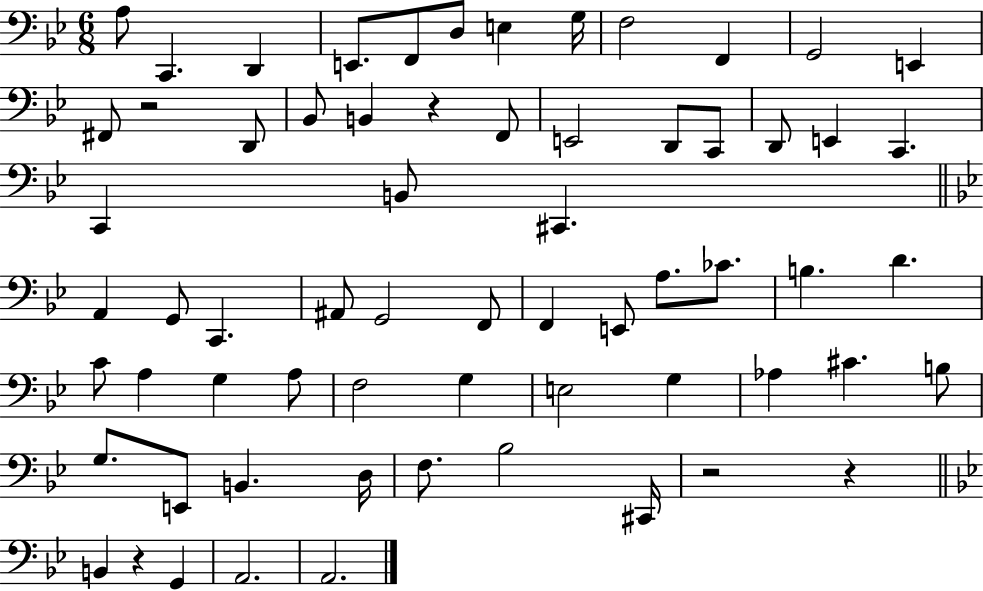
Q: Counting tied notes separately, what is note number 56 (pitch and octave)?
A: C#2